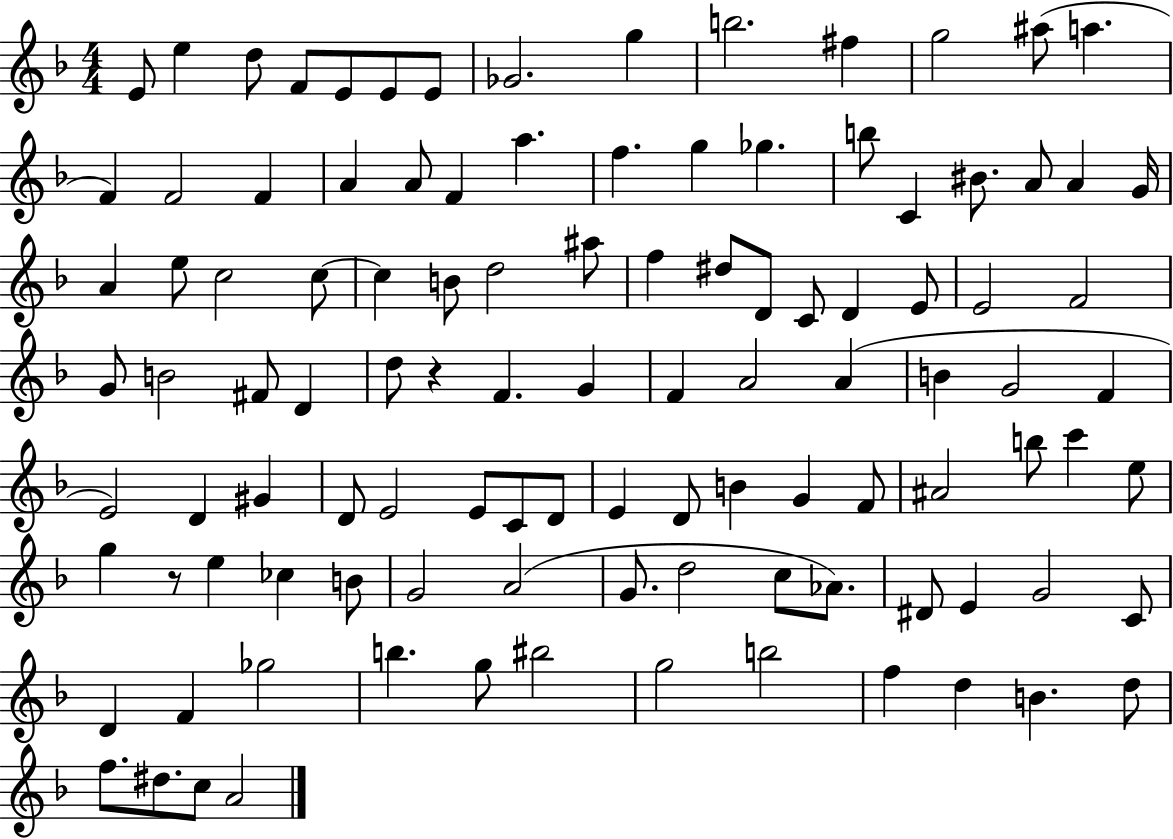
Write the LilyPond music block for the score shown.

{
  \clef treble
  \numericTimeSignature
  \time 4/4
  \key f \major
  e'8 e''4 d''8 f'8 e'8 e'8 e'8 | ges'2. g''4 | b''2. fis''4 | g''2 ais''8( a''4. | \break f'4) f'2 f'4 | a'4 a'8 f'4 a''4. | f''4. g''4 ges''4. | b''8 c'4 bis'8. a'8 a'4 g'16 | \break a'4 e''8 c''2 c''8~ | c''4 b'8 d''2 ais''8 | f''4 dis''8 d'8 c'8 d'4 e'8 | e'2 f'2 | \break g'8 b'2 fis'8 d'4 | d''8 r4 f'4. g'4 | f'4 a'2 a'4( | b'4 g'2 f'4 | \break e'2) d'4 gis'4 | d'8 e'2 e'8 c'8 d'8 | e'4 d'8 b'4 g'4 f'8 | ais'2 b''8 c'''4 e''8 | \break g''4 r8 e''4 ces''4 b'8 | g'2 a'2( | g'8. d''2 c''8 aes'8.) | dis'8 e'4 g'2 c'8 | \break d'4 f'4 ges''2 | b''4. g''8 bis''2 | g''2 b''2 | f''4 d''4 b'4. d''8 | \break f''8. dis''8. c''8 a'2 | \bar "|."
}